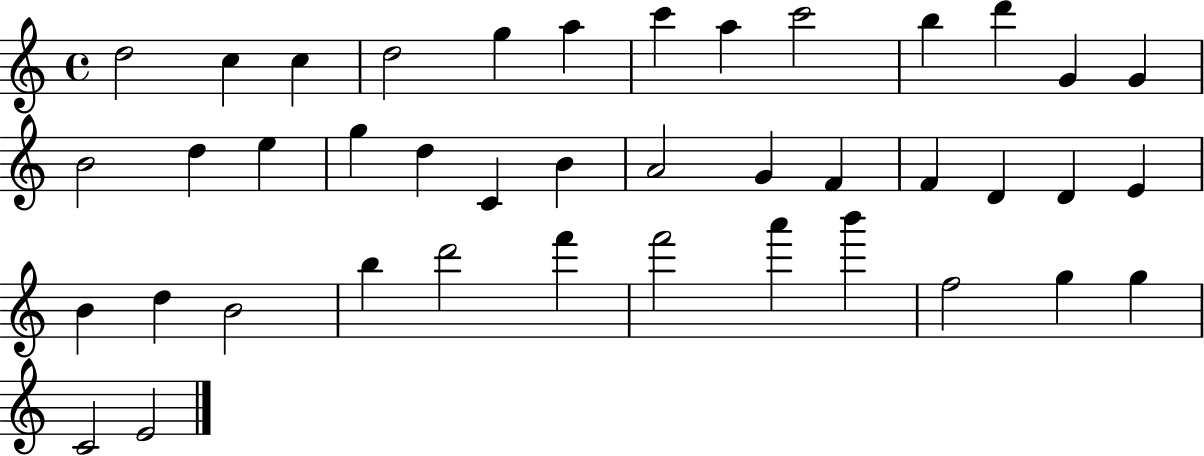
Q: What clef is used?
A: treble